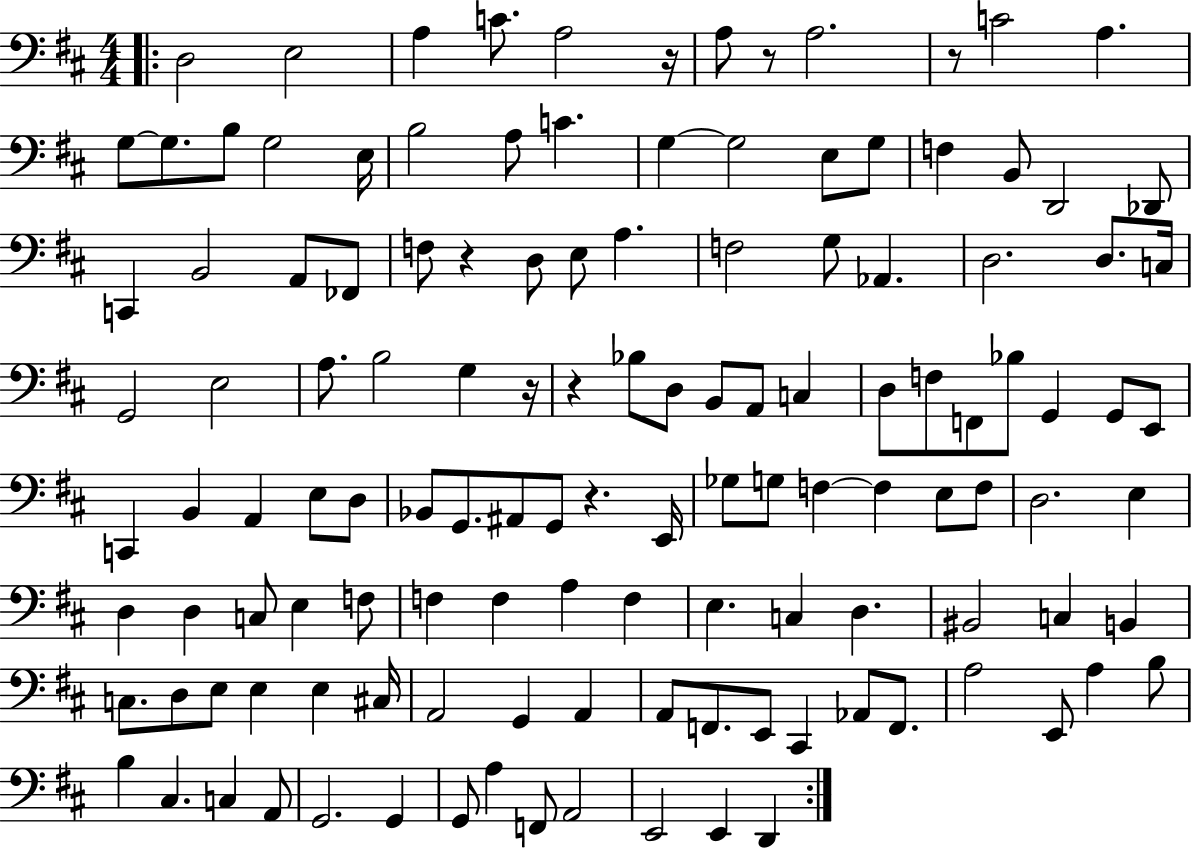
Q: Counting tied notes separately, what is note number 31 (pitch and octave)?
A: D3